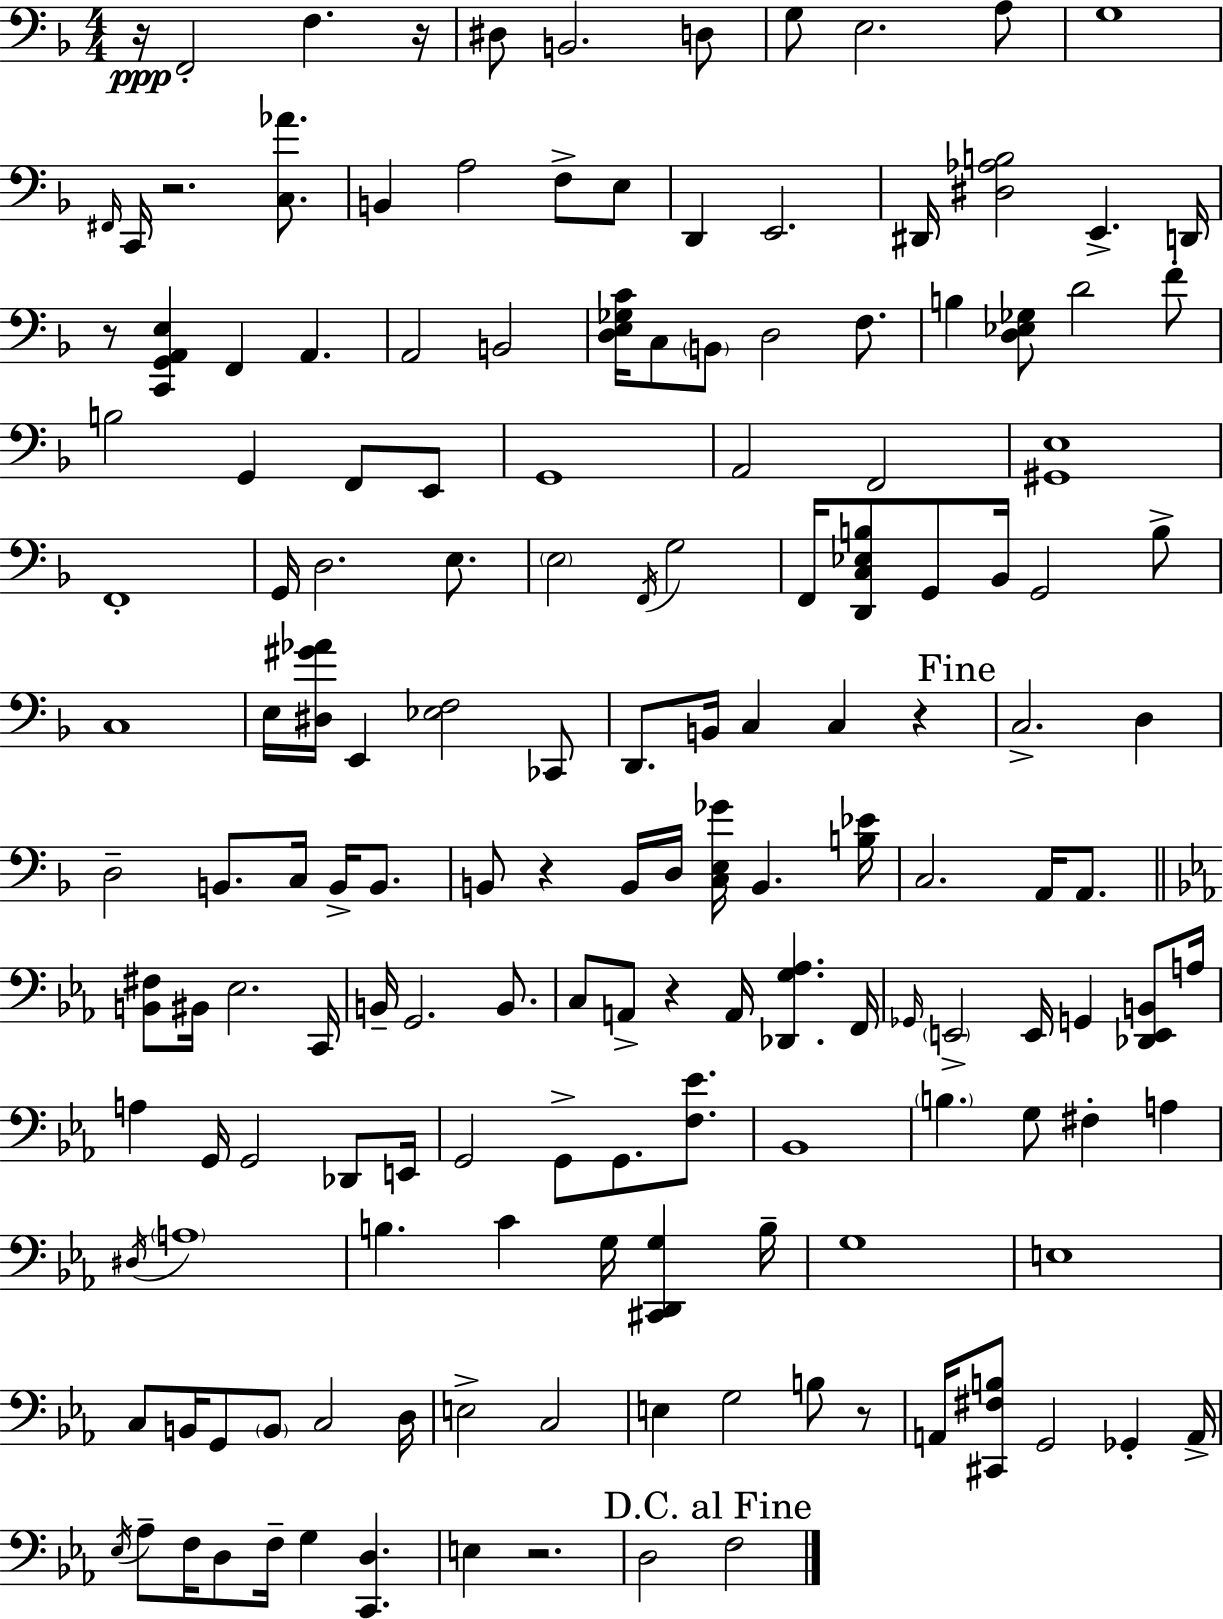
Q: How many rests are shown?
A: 9